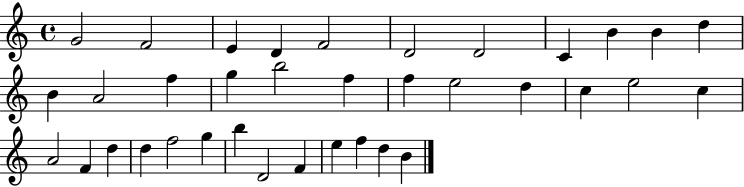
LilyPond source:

{
  \clef treble
  \time 4/4
  \defaultTimeSignature
  \key c \major
  g'2 f'2 | e'4 d'4 f'2 | d'2 d'2 | c'4 b'4 b'4 d''4 | \break b'4 a'2 f''4 | g''4 b''2 f''4 | f''4 e''2 d''4 | c''4 e''2 c''4 | \break a'2 f'4 d''4 | d''4 f''2 g''4 | b''4 d'2 f'4 | e''4 f''4 d''4 b'4 | \break \bar "|."
}